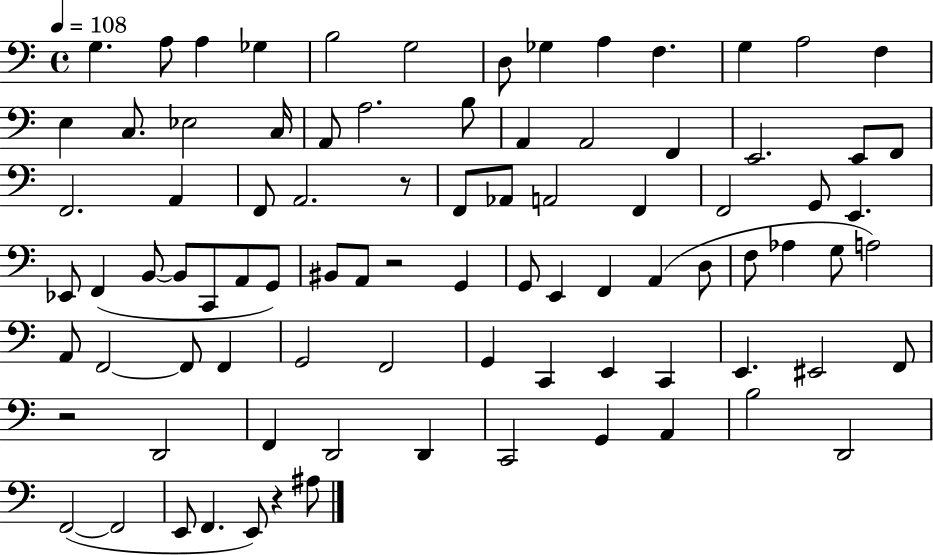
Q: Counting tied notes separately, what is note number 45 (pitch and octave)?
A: B#2